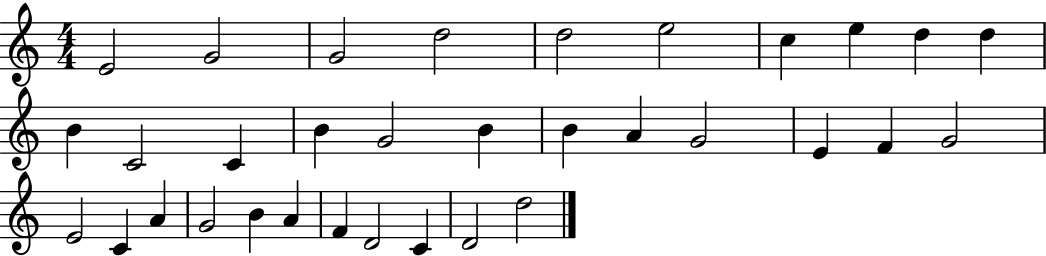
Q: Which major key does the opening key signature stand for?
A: C major